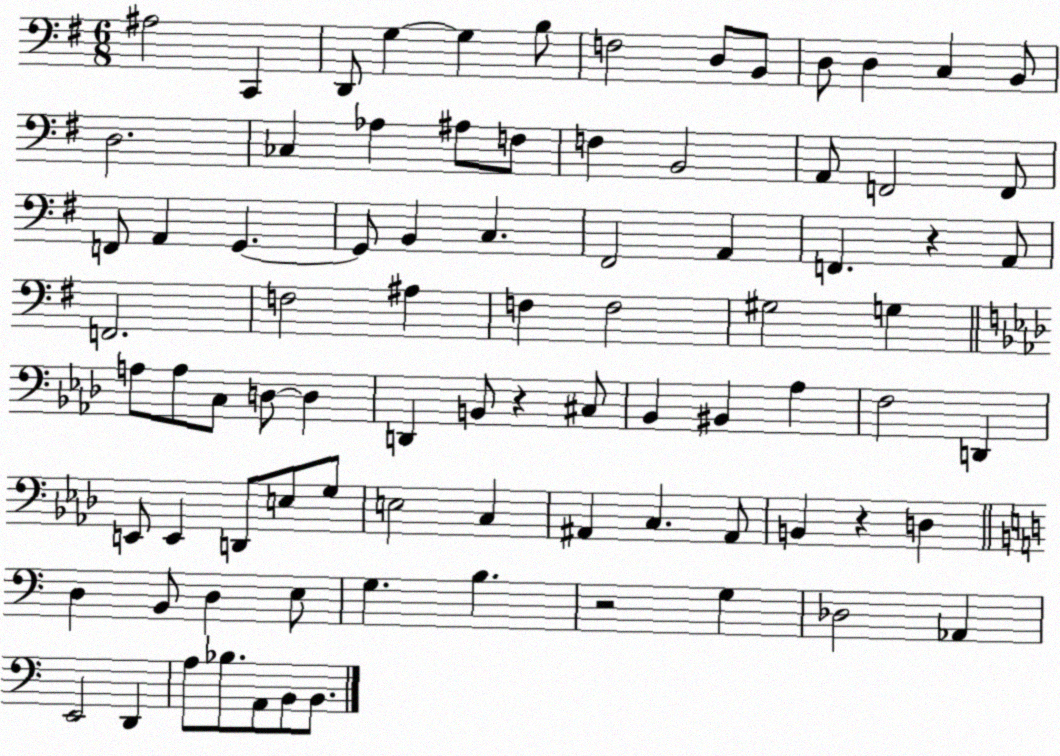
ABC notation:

X:1
T:
M:6/8
L:1/8
K:G clef=bass
^A,4 C,,2 | D,, G,2- G,2 B, | =F,4 D, B,, | D, D,2 C,2 B,, |
D,6 | _C,2 _A,2 ^A, =F, | =F,2 B,,4 | A,, =F,,4 =F,, |
=F,, A,,2 G,,3- | G,, B,,2 C,3 | F,,4 A,,2 | =F,,3 z2 A,, |
=F,,6 | =F,4 ^A,2 | =F,2 =F,4 | ^G,4 =G,2 ||
K:Ab clef=bass
=A, =A, C, =D,- =D,2 | =D,,2 =B,, z2 ^C, | B,,2 ^B,,2 A,2 | F,4 =D,,2 |
=E,, =E,,2 =D,, =E, G, | =E,4 C,2 | ^A,,2 C,3 ^A,, | =B,,2 z2 =D,2 ||
K:C clef=bass
D,2 B,, D,2 E, | G,3 B,3 | z4 G,2 | _D,4 _A,,2 |
E,,4 D,,2 | A, _B,3/2 A,, =B,, =B,,3/2 |]